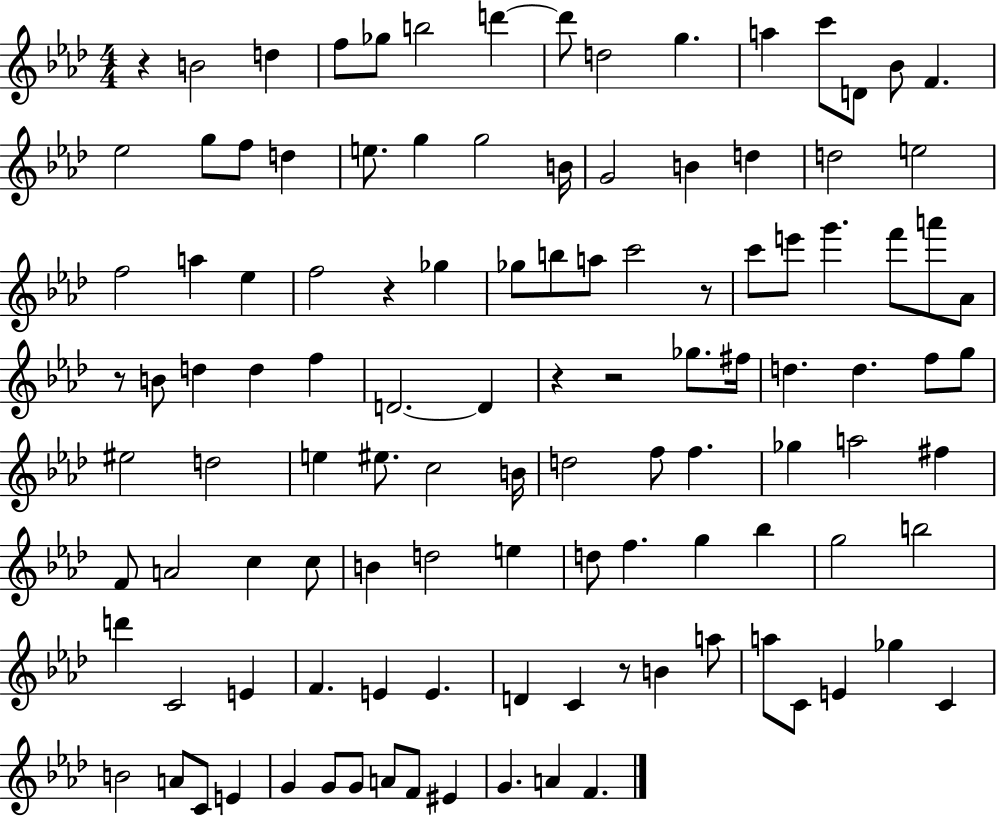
R/q B4/h D5/q F5/e Gb5/e B5/h D6/q D6/e D5/h G5/q. A5/q C6/e D4/e Bb4/e F4/q. Eb5/h G5/e F5/e D5/q E5/e. G5/q G5/h B4/s G4/h B4/q D5/q D5/h E5/h F5/h A5/q Eb5/q F5/h R/q Gb5/q Gb5/e B5/e A5/e C6/h R/e C6/e E6/e G6/q. F6/e A6/e Ab4/e R/e B4/e D5/q D5/q F5/q D4/h. D4/q R/q R/h Gb5/e. F#5/s D5/q. D5/q. F5/e G5/e E#5/h D5/h E5/q E#5/e. C5/h B4/s D5/h F5/e F5/q. Gb5/q A5/h F#5/q F4/e A4/h C5/q C5/e B4/q D5/h E5/q D5/e F5/q. G5/q Bb5/q G5/h B5/h D6/q C4/h E4/q F4/q. E4/q E4/q. D4/q C4/q R/e B4/q A5/e A5/e C4/e E4/q Gb5/q C4/q B4/h A4/e C4/e E4/q G4/q G4/e G4/e A4/e F4/e E#4/q G4/q. A4/q F4/q.